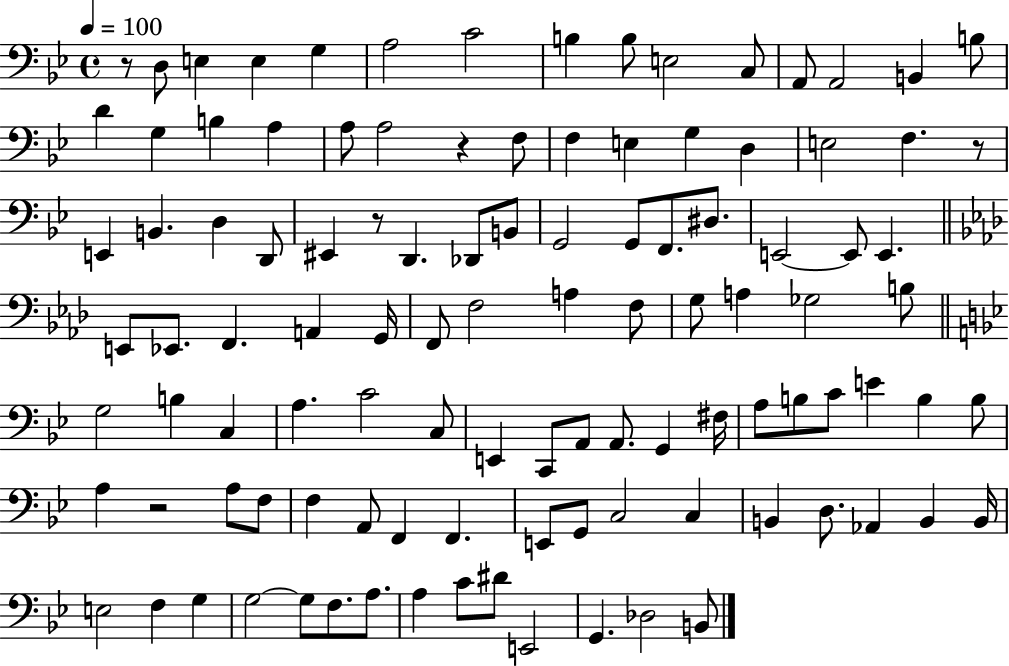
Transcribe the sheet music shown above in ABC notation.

X:1
T:
M:C
L:1/8
Q:1/4=100
K:Bb clef=bass
z D, =E,2 =E,2 G,2 | A,4 C4 | =B,2 =B, =E,4 C, | A,, A,,4 =B,,2 =B, |
D2 G,2 =B,2 A,2 | A, A,4 z2 F, | F,2 =E,2 G,2 D,2 | =E,4 F,3 z |
=E,,2 =B,,3 D,2 D,, | ^E,,2 z D,,3 _D,, =B,, | G,,4 G,, F,,3/2 ^D,3/2 | =E,,4- =E,, =E,,3 ||
K:Fm clef=bass
=E,, _E,,3/2 F,,3 =A,,2 G,,/2 | F,, F,4 =A,2 F, | G, =A,2 _G,4 =B, ||
K:Bb clef=bass
G,4 =B,2 C,2 | A,3 C4 C, | =E,,2 C,, A,, A,,3/2 G,,2 ^F,/2 | A, =B, C =E2 =B,2 =B, |
A,2 z4 A, F, | F,2 A,, F,,2 F,,3 | =E,, G,, C,4 C,2 | =B,,2 D,3/2 _A,,2 =B,,2 =B,,/2 |
=E,4 F,2 G,2 | G,4- G, F,3/2 A,3/2 | A,2 C ^D =E,,4 | G,,3 _D,4 =B,, |]